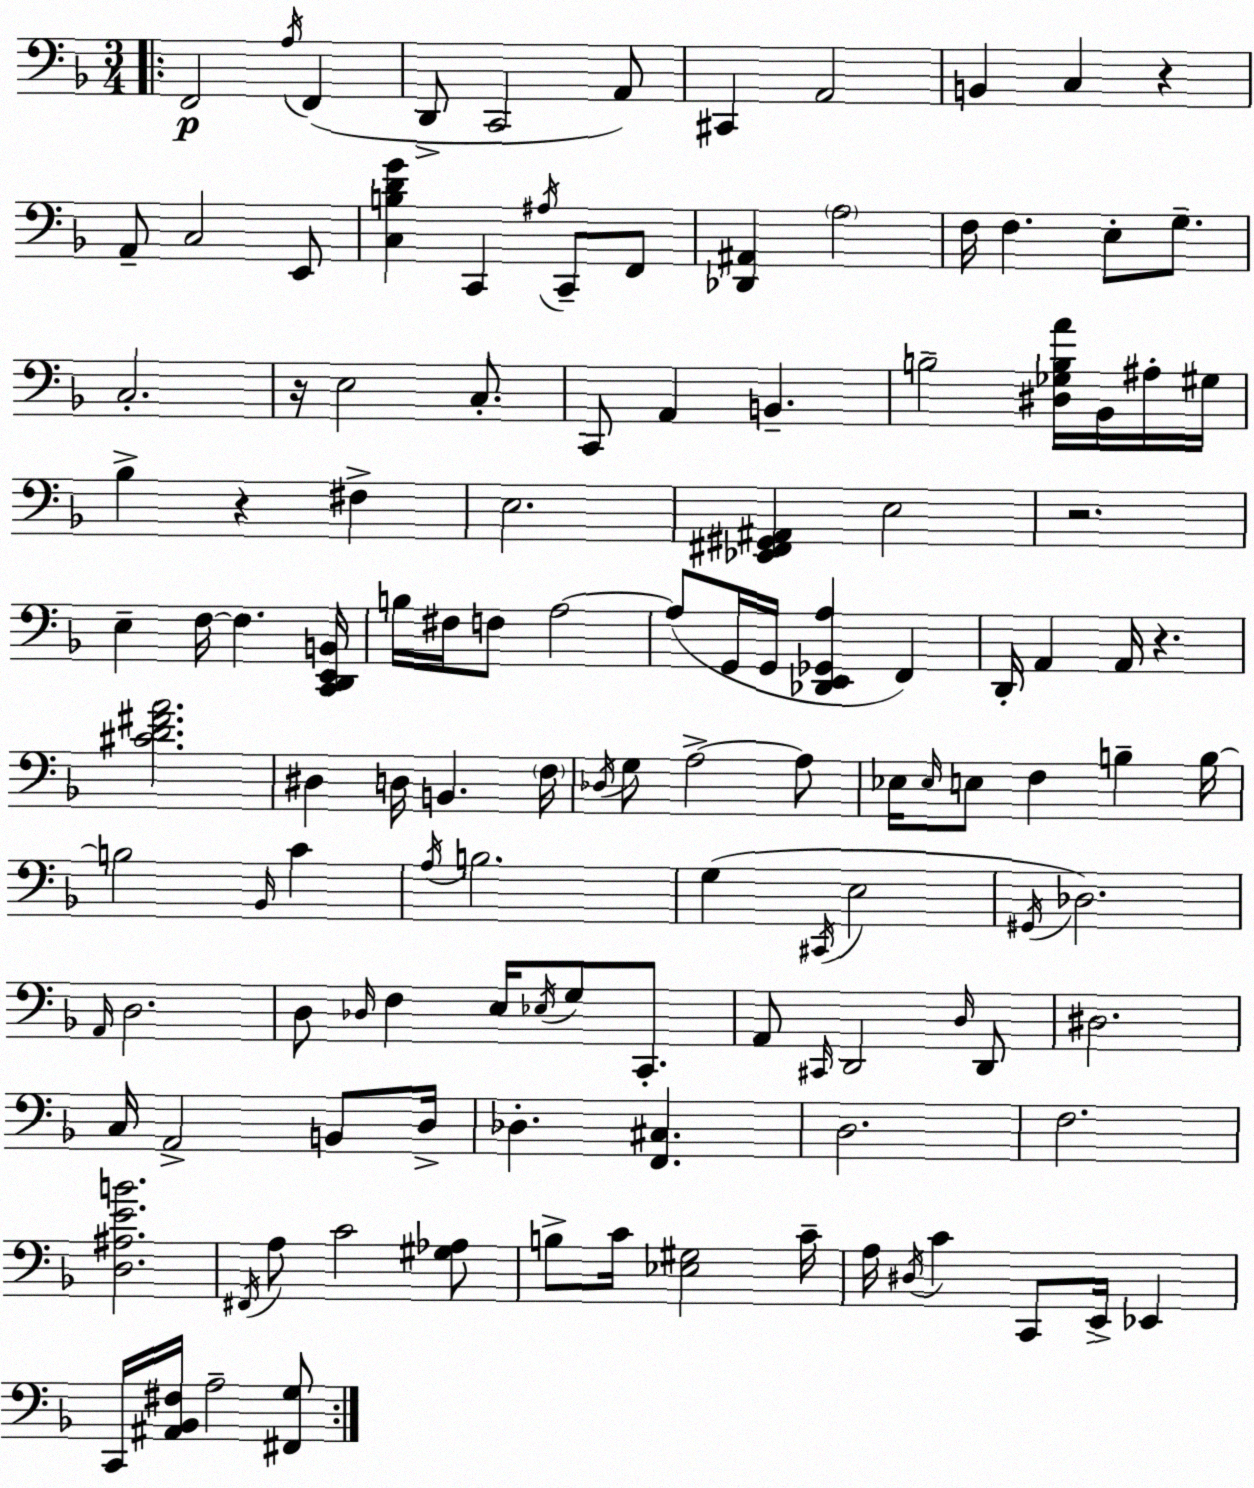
X:1
T:
M:3/4
L:1/8
K:F clef=bass
|: !p!F,,4 {/A,/2} (F,,2 | !accent!D,, C,,4 A,,) | ^C,,2 A,,4 | =B,,2 C,2 z2 |
!tenuto!A,, C,4 E,, | [C,=B,DG]2 C,,2 {/^A,/2} !tenuto!C,, F,, | [_D,,^A,,]2 =A,4 | F,/2 F,3 .E, !tenuto!G,3/2 |
.C,6 | z/2 E,4 .C,3/2 | C,, A,,2 !tenuto!=B,,3 | !tenuto!=B,4 [^D,_G,=B,A]/2 _B,,/2 .^A,/2 ^G,/2 |
!accent!B,2 z2 !accent!^F,2 | E,6 | [_E,,^F,,^G,,^A,,]2 =E,4 | z6 |
!tenuto!E,2 F,/2- F,3 [C,,D,,E,,=B,,]/2 | =B,/2 ^F,/2 =F, A,4- | (A, G,,/2 G,,/2 [_D,,E,,_G,,A,]2 F,,2) | .D,,/2 A,,2 A,,/2 z3 |
[^CD^FA]6 | ^D,2 =D,/2 =B,,3 F,/2 | {/_D,/2} G, !accent!A,4- A, | _E,/2 {_E,/2} =E, F,2 !tenuto!=B,2 =B,/2- |
=B,4 {_B,,/2} C2 | {/A,/2} =B,6 | (G,2 {/^C,,/2} E,4 | {/^G,,/2} _D,6) |
{A,,/2} D,6 | D, {_D,/2} F,2 E,/2 {/_E,/2} G, .C,,3/2 | A,, {^C,,/2} D,,4 {D,/2} D,, | ^D,6 |
C,/2 !accent!A,,4 =B,, !accent!D,/2 | ._D,3 [F,,^C,]3 | D,6 | F,6 |
[D,^A,E=B]6 | {/^F,,/2} A, C4 [^G,_A,] | !accent!=B, C/2 [_E,^G,]4 !tenuto!C/2 | A,/2 {/^D,/2} C2 C,, !accent!E,,/2 _E,,2 |
C,,/2 [^A,,B,,^F,]/2 !tenuto!=A,4 [^F,,G,] :|